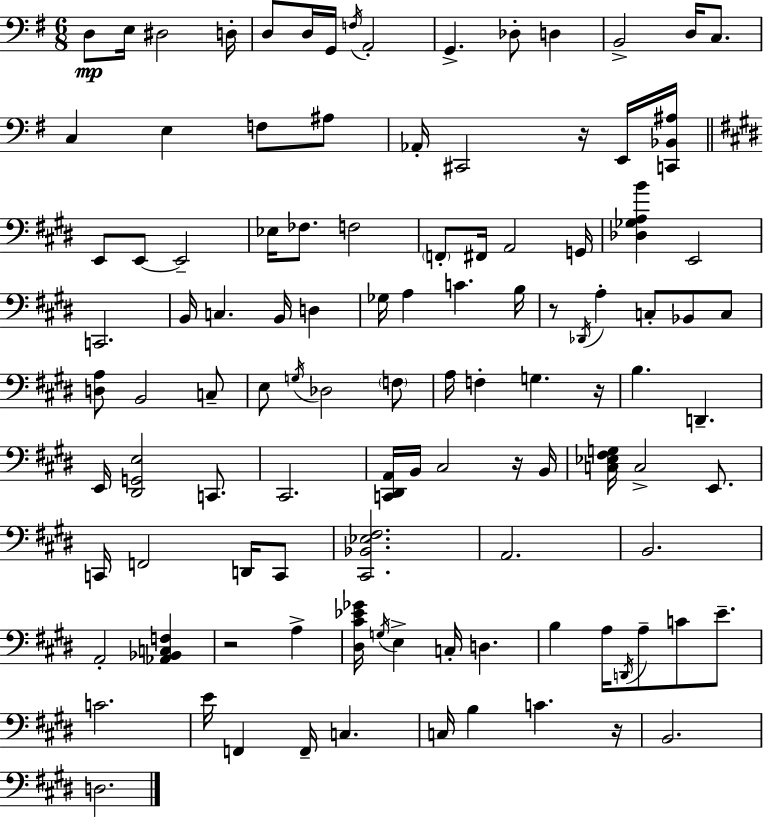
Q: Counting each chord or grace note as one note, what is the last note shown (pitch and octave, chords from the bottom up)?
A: D3